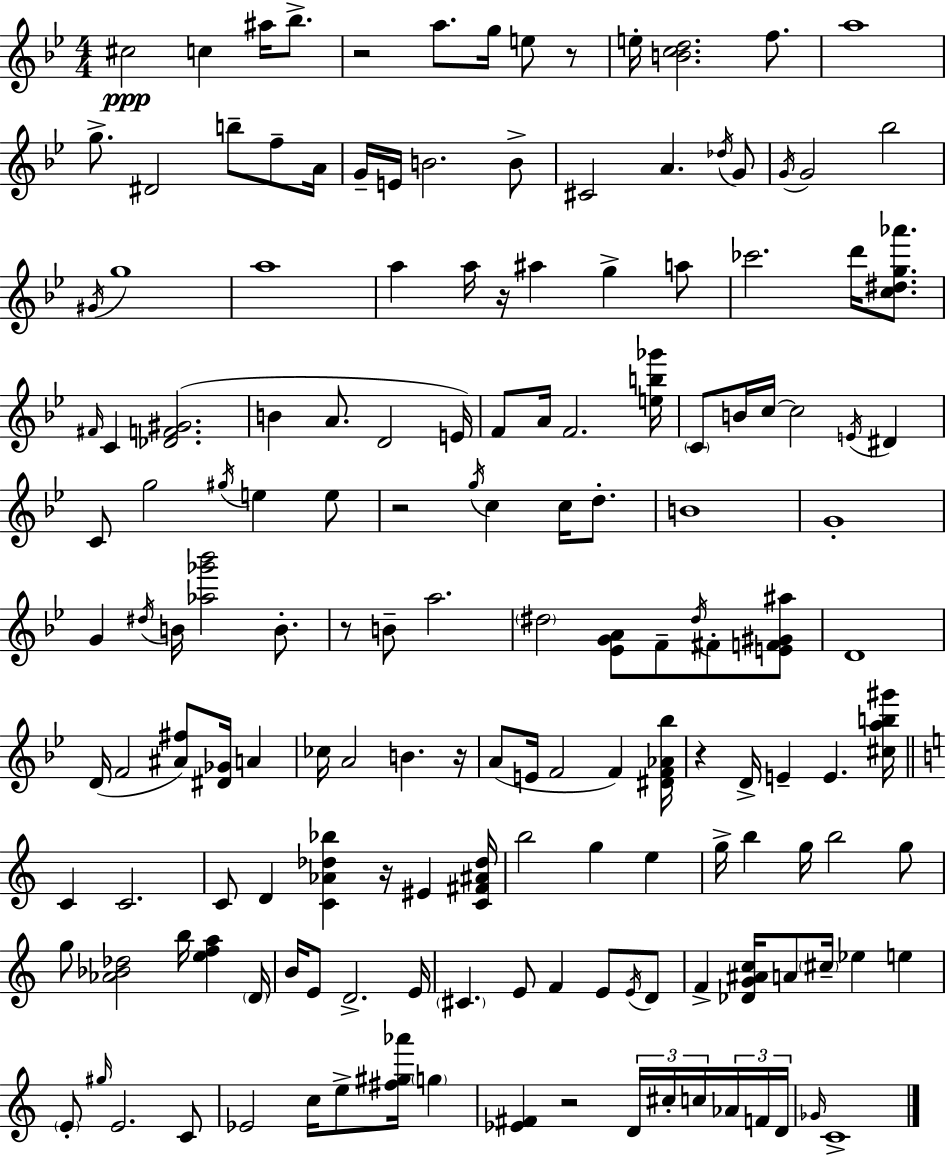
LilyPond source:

{
  \clef treble
  \numericTimeSignature
  \time 4/4
  \key bes \major
  cis''2\ppp c''4 ais''16 bes''8.-> | r2 a''8. g''16 e''8 r8 | e''16-. <b' c'' d''>2. f''8. | a''1 | \break g''8.-> dis'2 b''8-- f''8-- a'16 | g'16-- e'16 b'2. b'8-> | cis'2 a'4. \acciaccatura { des''16 } g'8 | \acciaccatura { g'16 } g'2 bes''2 | \break \acciaccatura { gis'16 } g''1 | a''1 | a''4 a''16 r16 ais''4 g''4-> a''8 | ces'''2. d'''16 <c'' dis'' g'' aes'''>8. | \break \grace { fis'16 } c'4 <des' f' gis'>2.( | b'4 a'8. d'2 e'16) | f'8 a'16 f'2. <e'' b'' ges'''>16 | \parenthesize c'8 b'16 c''16~ c''2 \acciaccatura { e'16 } dis'4 | \break c'8 g''2 \acciaccatura { gis''16 } e''4 e''8 | r2 \acciaccatura { g''16 } c''4 c''16 d''8.-. | b'1 | g'1-. | \break g'4 \acciaccatura { dis''16 } b'16 <aes'' ges''' bes'''>2 b'8.-. | r8 b'8-- a''2. | \parenthesize dis''2 <ees' g' a'>8 f'8-- \acciaccatura { dis''16 } fis'8-. <e' f' gis' ais''>8 | d'1 | \break d'16( f'2 <ais' fis''>8) <dis' ges'>16 a'4 | ces''16 a'2 b'4. r16 | a'8( e'16 f'2 f'4) <dis' f' aes' bes''>16 | r4 d'16-> e'4-- e'4. <cis'' a'' b'' gis'''>16 | \break \bar "||" \break \key a \minor c'4 c'2. | c'8 d'4 <c' aes' des'' bes''>4 r16 eis'4 <c' fis' ais' des''>16 | b''2 g''4 e''4 | g''16-> b''4 g''16 b''2 g''8 | \break g''8 <aes' bes' des''>2 b''16 <e'' f'' a''>4 \parenthesize d'16 | b'16 e'8 d'2.-> e'16 | \parenthesize cis'4. e'8 f'4 e'8 \acciaccatura { e'16 } d'8 | f'4-> <des' g' ais' c''>16 a'8 \parenthesize cis''16-- ees''4 e''4 | \break \parenthesize e'8-. \grace { gis''16 } e'2. c'8 | ees'2 c''16 e''8-> <fis'' gis'' aes'''>16 \parenthesize g''4 | <ees' fis'>4 r2 \tuplet 3/2 { d'16 cis''16-. c''16 } \tuplet 3/2 { aes'16 f'16 d'16 } | \grace { ges'16 } c'1-> | \break \bar "|."
}